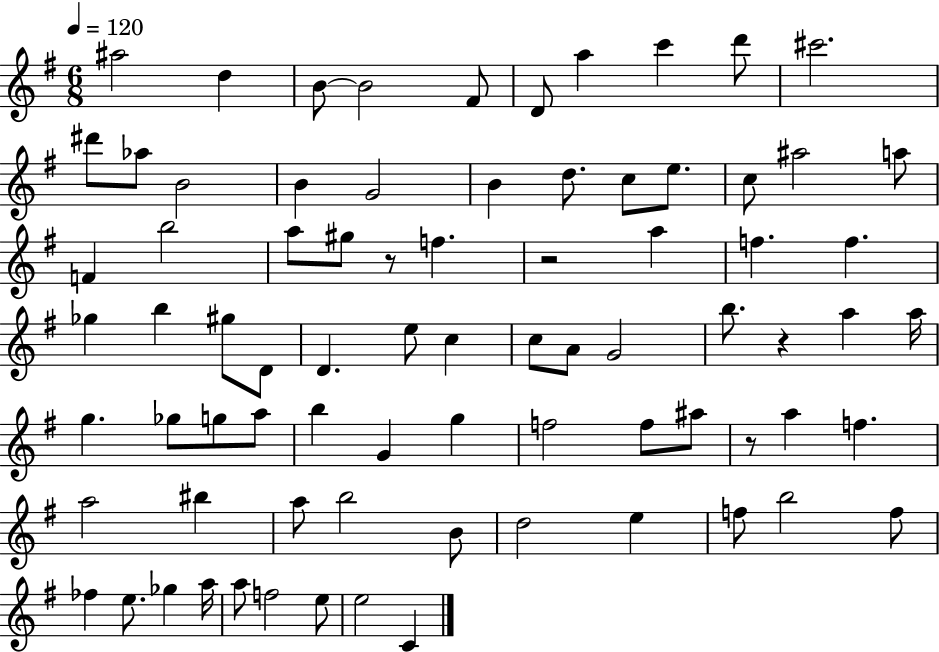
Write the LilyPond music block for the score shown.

{
  \clef treble
  \numericTimeSignature
  \time 6/8
  \key g \major
  \tempo 4 = 120
  ais''2 d''4 | b'8~ b'2 fis'8 | d'8 a''4 c'''4 d'''8 | cis'''2. | \break dis'''8 aes''8 b'2 | b'4 g'2 | b'4 d''8. c''8 e''8. | c''8 ais''2 a''8 | \break f'4 b''2 | a''8 gis''8 r8 f''4. | r2 a''4 | f''4. f''4. | \break ges''4 b''4 gis''8 d'8 | d'4. e''8 c''4 | c''8 a'8 g'2 | b''8. r4 a''4 a''16 | \break g''4. ges''8 g''8 a''8 | b''4 g'4 g''4 | f''2 f''8 ais''8 | r8 a''4 f''4. | \break a''2 bis''4 | a''8 b''2 b'8 | d''2 e''4 | f''8 b''2 f''8 | \break fes''4 e''8. ges''4 a''16 | a''8 f''2 e''8 | e''2 c'4 | \bar "|."
}